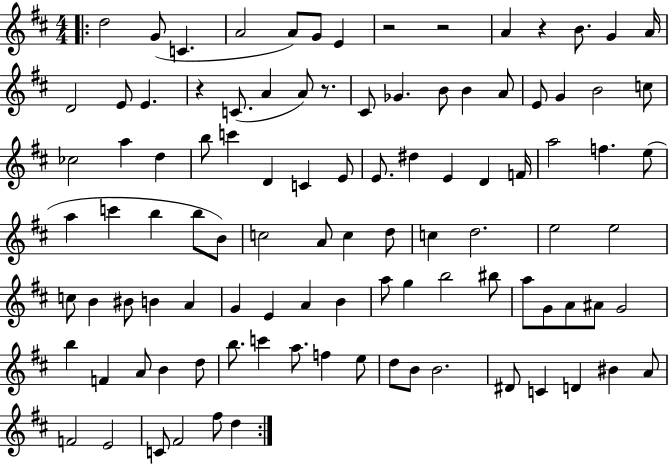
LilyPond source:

{
  \clef treble
  \numericTimeSignature
  \time 4/4
  \key d \major
  \repeat volta 2 { \bar ".|:" d''2 g'8( c'4. | a'2 a'8) g'8 e'4 | r2 r2 | a'4 r4 b'8. g'4 a'16 | \break d'2 e'8 e'4. | r4 c'8.( a'4 a'8) r8. | cis'8 ges'4. b'8 b'4 a'8 | e'8 g'4 b'2 c''8 | \break ces''2 a''4 d''4 | b''8 c'''4 d'4 c'4 e'8 | e'8. dis''4 e'4 d'4 f'16 | a''2 f''4. e''8( | \break a''4 c'''4 b''4 b''8 b'8) | c''2 a'8 c''4 d''8 | c''4 d''2. | e''2 e''2 | \break c''8 b'4 bis'8 b'4 a'4 | g'4 e'4 a'4 b'4 | a''8 g''4 b''2 bis''8 | a''8 g'8 a'8 ais'8 g'2 | \break b''4 f'4 a'8 b'4 d''8 | b''8. c'''4 a''8. f''4 e''8 | d''8 b'8 b'2. | dis'8 c'4 d'4 bis'4 a'8 | \break f'2 e'2 | c'8 fis'2 fis''8 d''4 | }
}